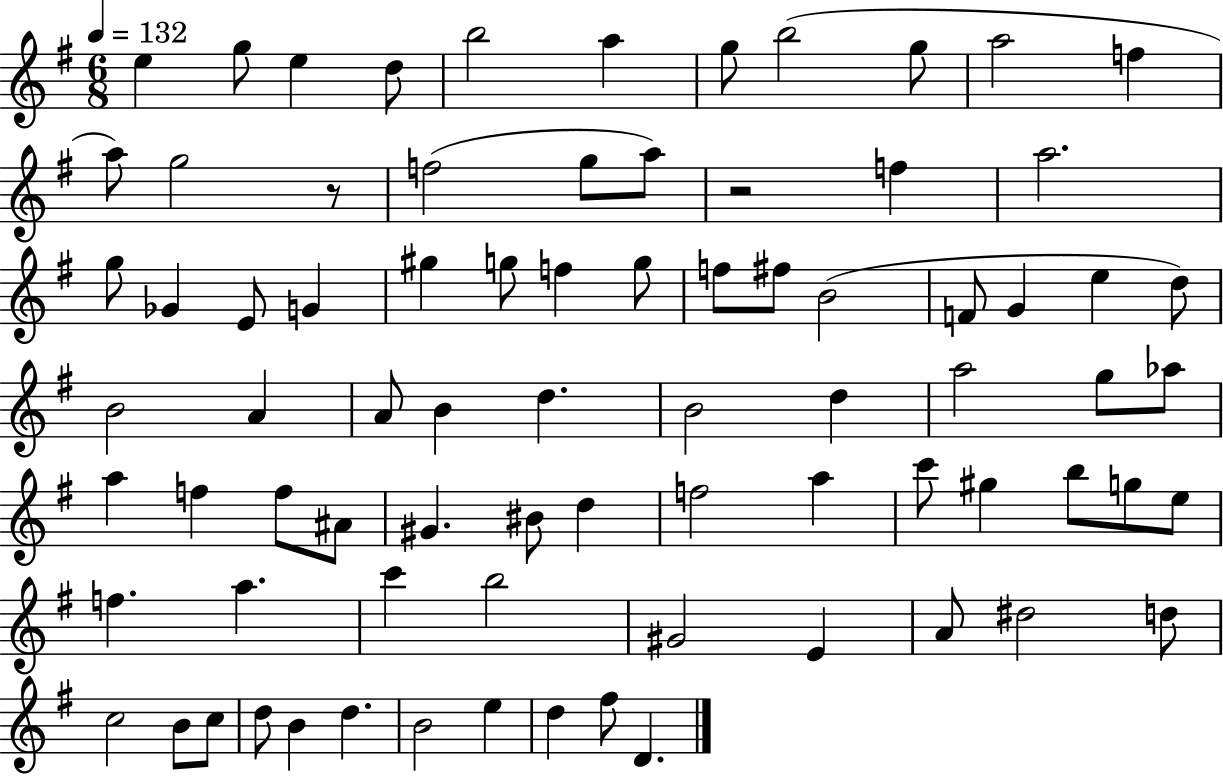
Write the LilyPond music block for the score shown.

{
  \clef treble
  \numericTimeSignature
  \time 6/8
  \key g \major
  \tempo 4 = 132
  e''4 g''8 e''4 d''8 | b''2 a''4 | g''8 b''2( g''8 | a''2 f''4 | \break a''8) g''2 r8 | f''2( g''8 a''8) | r2 f''4 | a''2. | \break g''8 ges'4 e'8 g'4 | gis''4 g''8 f''4 g''8 | f''8 fis''8 b'2( | f'8 g'4 e''4 d''8) | \break b'2 a'4 | a'8 b'4 d''4. | b'2 d''4 | a''2 g''8 aes''8 | \break a''4 f''4 f''8 ais'8 | gis'4. bis'8 d''4 | f''2 a''4 | c'''8 gis''4 b''8 g''8 e''8 | \break f''4. a''4. | c'''4 b''2 | gis'2 e'4 | a'8 dis''2 d''8 | \break c''2 b'8 c''8 | d''8 b'4 d''4. | b'2 e''4 | d''4 fis''8 d'4. | \break \bar "|."
}